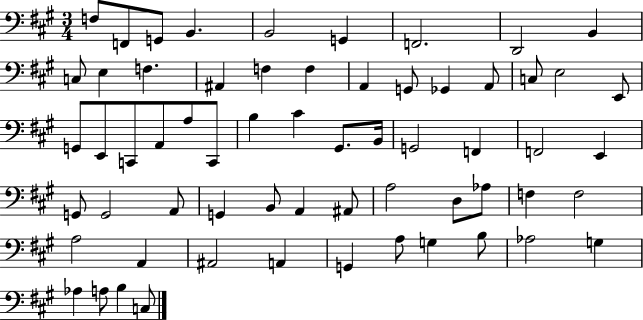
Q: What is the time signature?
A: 3/4